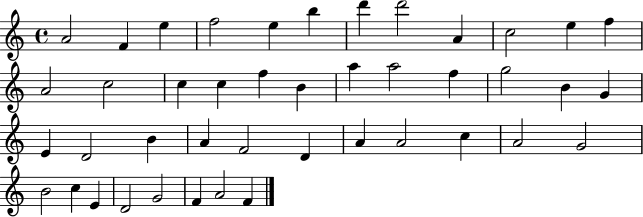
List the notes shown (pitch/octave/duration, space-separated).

A4/h F4/q E5/q F5/h E5/q B5/q D6/q D6/h A4/q C5/h E5/q F5/q A4/h C5/h C5/q C5/q F5/q B4/q A5/q A5/h F5/q G5/h B4/q G4/q E4/q D4/h B4/q A4/q F4/h D4/q A4/q A4/h C5/q A4/h G4/h B4/h C5/q E4/q D4/h G4/h F4/q A4/h F4/q